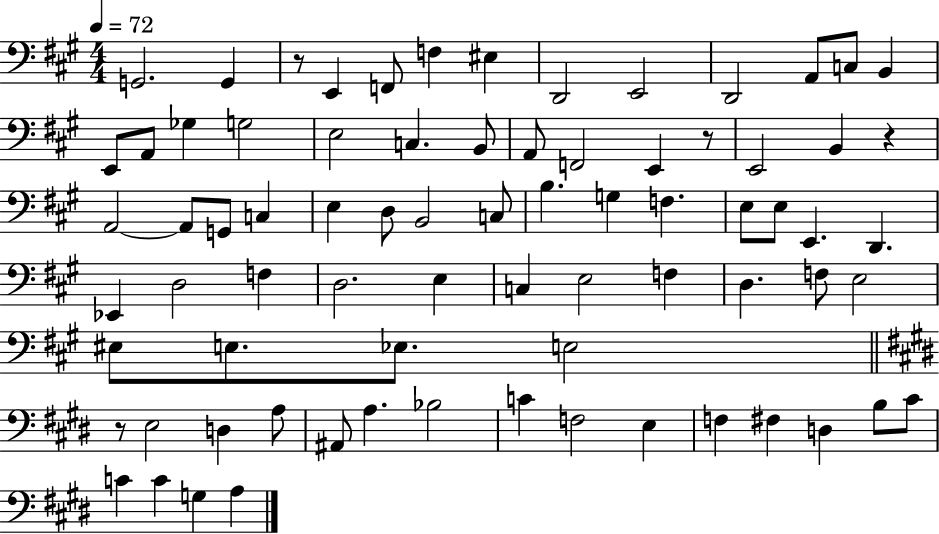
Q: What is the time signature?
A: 4/4